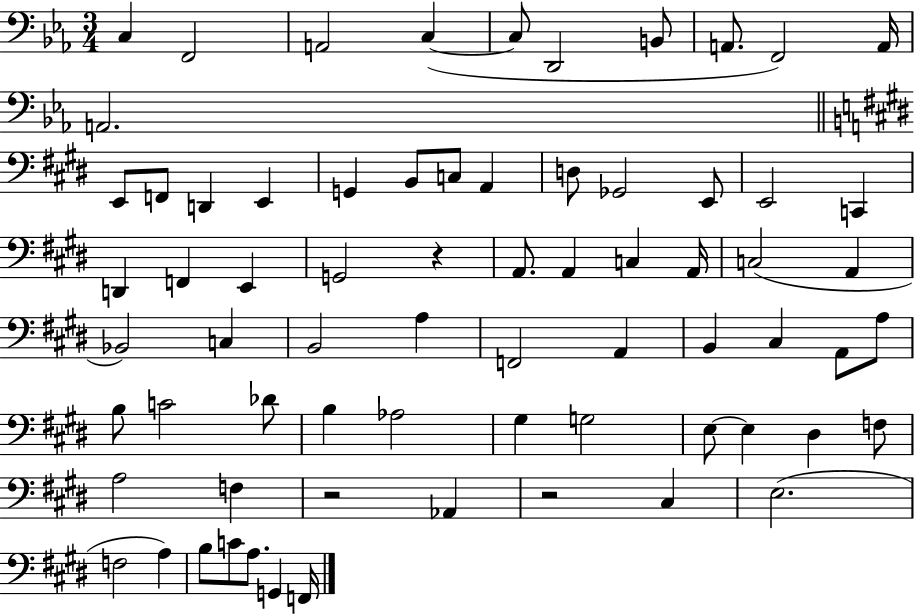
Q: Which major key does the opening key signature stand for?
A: Eb major